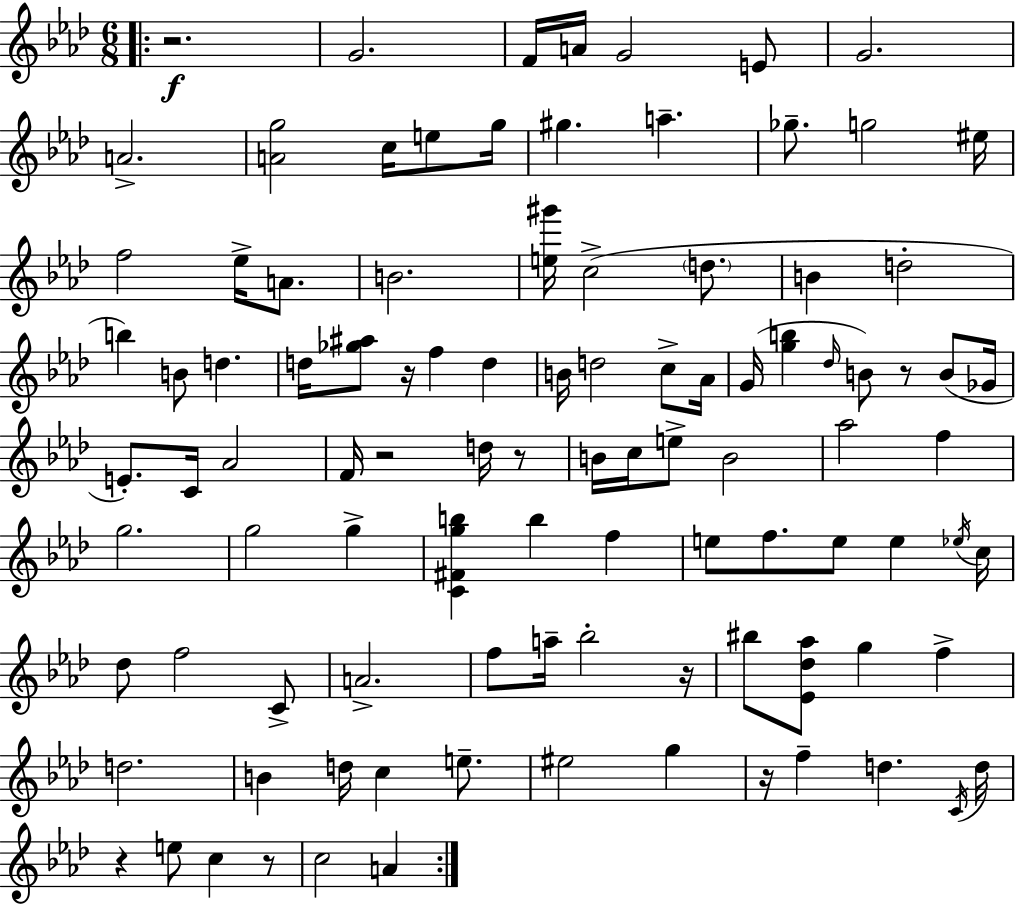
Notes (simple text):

R/h. G4/h. F4/s A4/s G4/h E4/e G4/h. A4/h. [A4,G5]/h C5/s E5/e G5/s G#5/q. A5/q. Gb5/e. G5/h E#5/s F5/h Eb5/s A4/e. B4/h. [E5,G#6]/s C5/h D5/e. B4/q D5/h B5/q B4/e D5/q. D5/s [Gb5,A#5]/e R/s F5/q D5/q B4/s D5/h C5/e Ab4/s G4/s [G5,B5]/q {Db5/s} B4/e R/e B4/e Gb4/s E4/e. C4/s Ab4/h F4/s R/h D5/s R/e B4/s C5/s E5/e B4/h Ab5/h F5/q G5/h. G5/h G5/q [C4,F#4,G5,B5]/q B5/q F5/q E5/e F5/e. E5/e E5/q {Eb5/s} C5/s Db5/e F5/h C4/e A4/h. F5/e A5/s Bb5/h R/s B#5/e [Eb4,Db5,Ab5]/e G5/q F5/q D5/h. B4/q D5/s C5/q E5/e. E#5/h G5/q R/s F5/q D5/q. {C4/s} D5/s R/q E5/e C5/q R/e C5/h A4/q